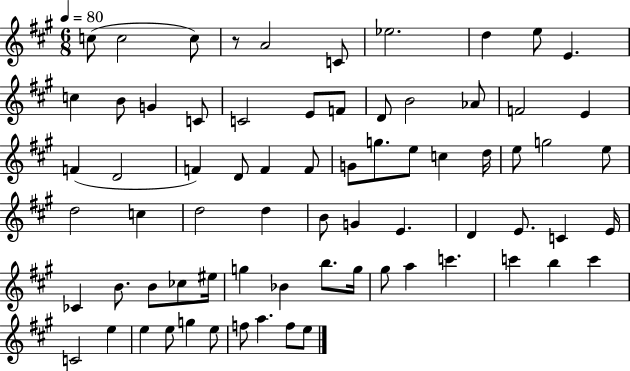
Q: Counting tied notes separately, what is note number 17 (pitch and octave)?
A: D4